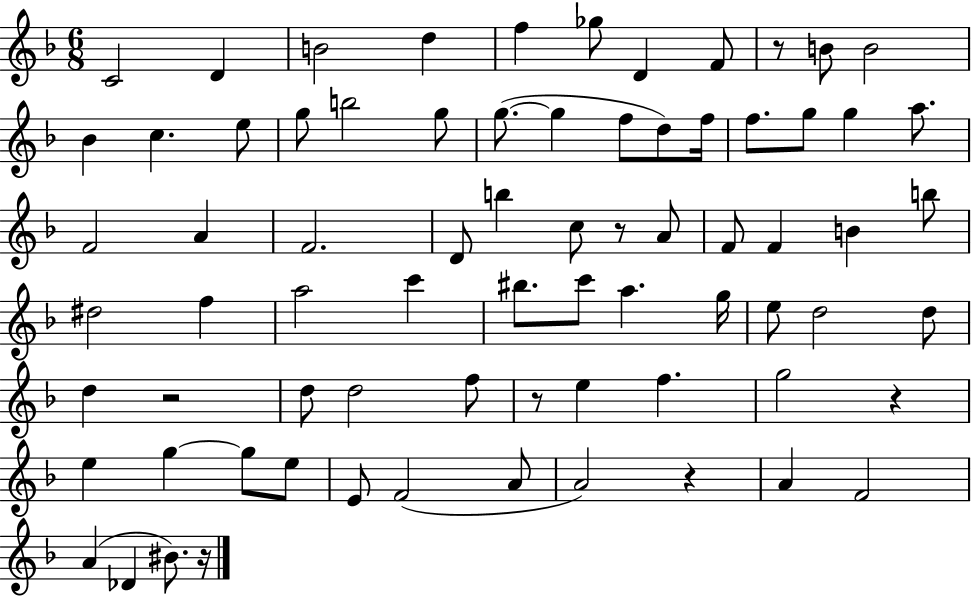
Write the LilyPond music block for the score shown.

{
  \clef treble
  \numericTimeSignature
  \time 6/8
  \key f \major
  c'2 d'4 | b'2 d''4 | f''4 ges''8 d'4 f'8 | r8 b'8 b'2 | \break bes'4 c''4. e''8 | g''8 b''2 g''8 | g''8.~( g''4 f''8 d''8) f''16 | f''8. g''8 g''4 a''8. | \break f'2 a'4 | f'2. | d'8 b''4 c''8 r8 a'8 | f'8 f'4 b'4 b''8 | \break dis''2 f''4 | a''2 c'''4 | bis''8. c'''8 a''4. g''16 | e''8 d''2 d''8 | \break d''4 r2 | d''8 d''2 f''8 | r8 e''4 f''4. | g''2 r4 | \break e''4 g''4~ g''8 e''8 | e'8 f'2( a'8 | a'2) r4 | a'4 f'2 | \break a'4( des'4 bis'8.) r16 | \bar "|."
}